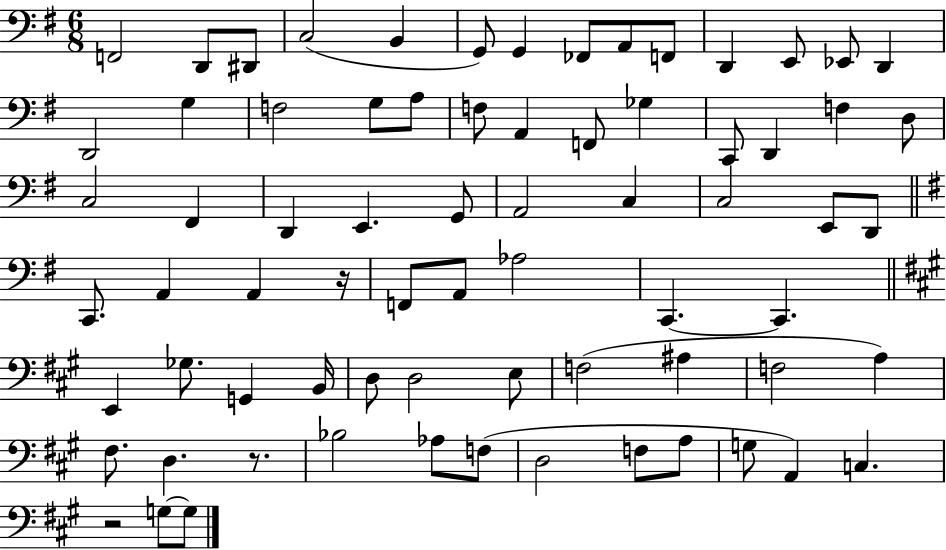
F2/h D2/e D#2/e C3/h B2/q G2/e G2/q Fb2/e A2/e F2/e D2/q E2/e Eb2/e D2/q D2/h G3/q F3/h G3/e A3/e F3/e A2/q F2/e Gb3/q C2/e D2/q F3/q D3/e C3/h F#2/q D2/q E2/q. G2/e A2/h C3/q C3/h E2/e D2/e C2/e. A2/q A2/q R/s F2/e A2/e Ab3/h C2/q. C2/q. E2/q Gb3/e. G2/q B2/s D3/e D3/h E3/e F3/h A#3/q F3/h A3/q F#3/e. D3/q. R/e. Bb3/h Ab3/e F3/e D3/h F3/e A3/e G3/e A2/q C3/q. R/h G3/e G3/e